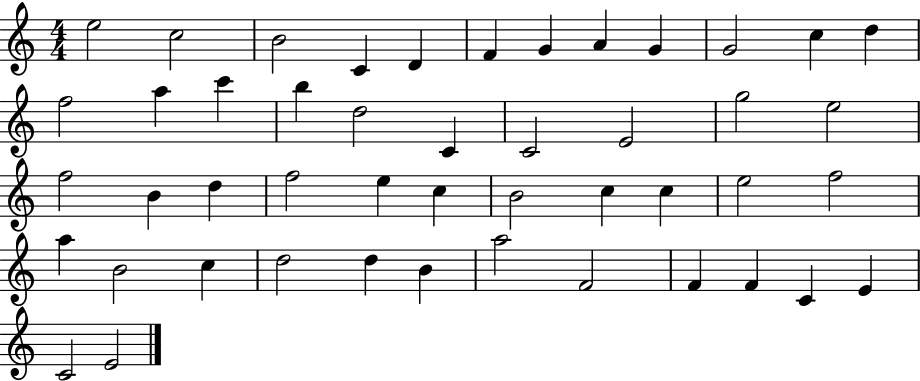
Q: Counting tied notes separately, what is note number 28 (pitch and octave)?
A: C5